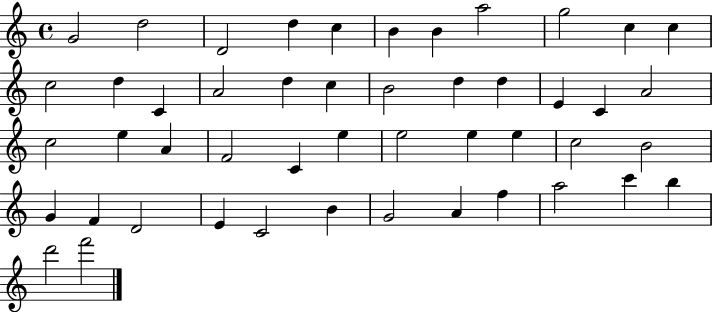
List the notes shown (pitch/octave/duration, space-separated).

G4/h D5/h D4/h D5/q C5/q B4/q B4/q A5/h G5/h C5/q C5/q C5/h D5/q C4/q A4/h D5/q C5/q B4/h D5/q D5/q E4/q C4/q A4/h C5/h E5/q A4/q F4/h C4/q E5/q E5/h E5/q E5/q C5/h B4/h G4/q F4/q D4/h E4/q C4/h B4/q G4/h A4/q F5/q A5/h C6/q B5/q D6/h F6/h